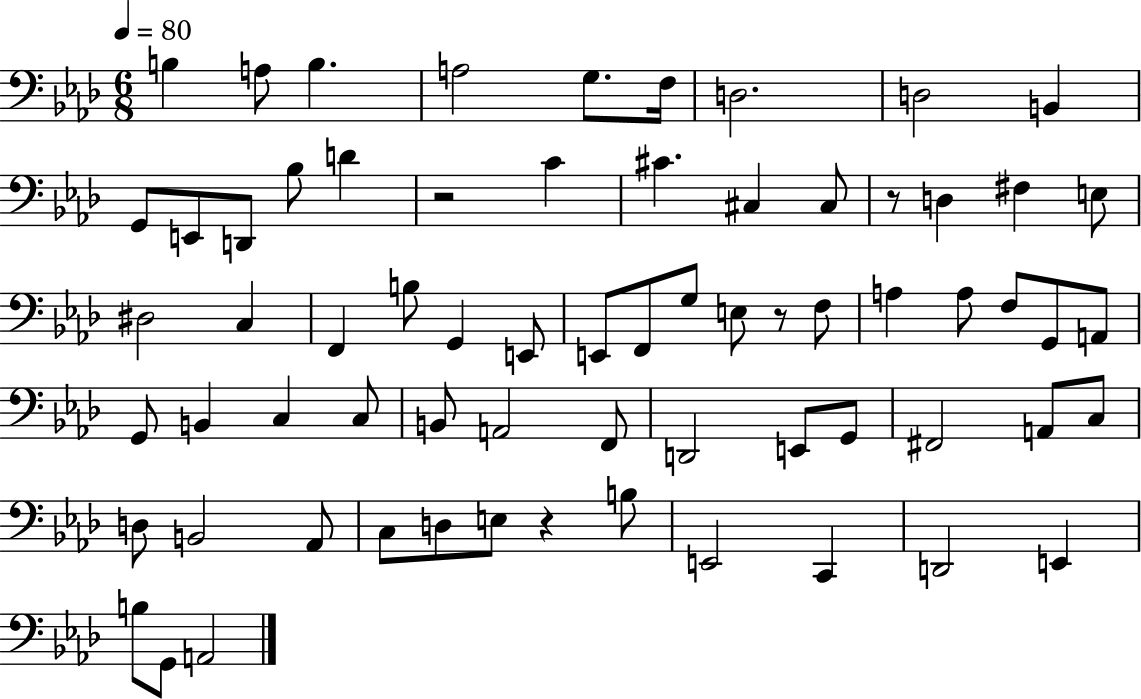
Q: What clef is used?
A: bass